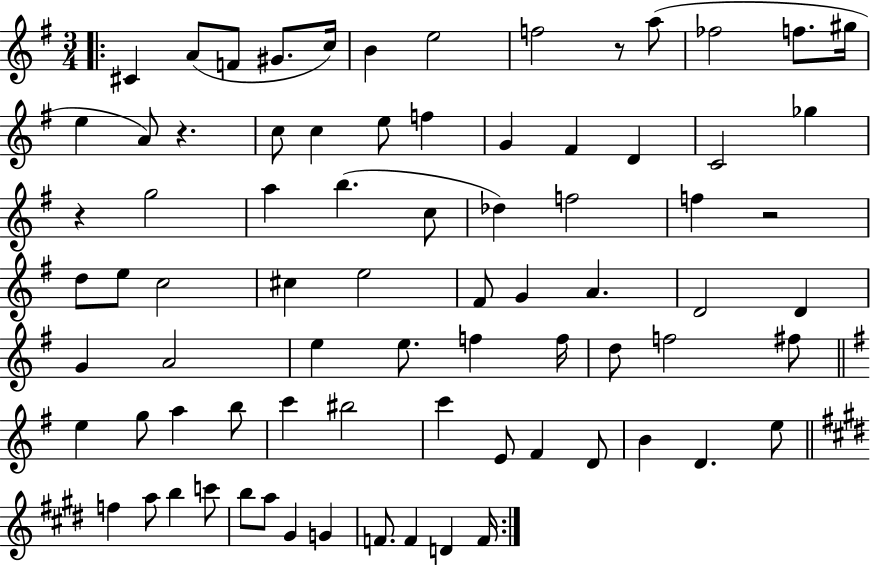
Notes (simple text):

C#4/q A4/e F4/e G#4/e. C5/s B4/q E5/h F5/h R/e A5/e Fb5/h F5/e. G#5/s E5/q A4/e R/q. C5/e C5/q E5/e F5/q G4/q F#4/q D4/q C4/h Gb5/q R/q G5/h A5/q B5/q. C5/e Db5/q F5/h F5/q R/h D5/e E5/e C5/h C#5/q E5/h F#4/e G4/q A4/q. D4/h D4/q G4/q A4/h E5/q E5/e. F5/q F5/s D5/e F5/h F#5/e E5/q G5/e A5/q B5/e C6/q B#5/h C6/q E4/e F#4/q D4/e B4/q D4/q. E5/e F5/q A5/e B5/q C6/e B5/e A5/e G#4/q G4/q F4/e. F4/q D4/q F4/s